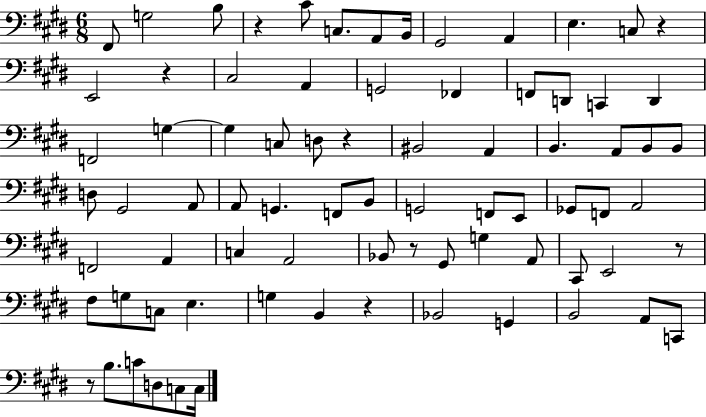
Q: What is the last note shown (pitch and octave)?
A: C3